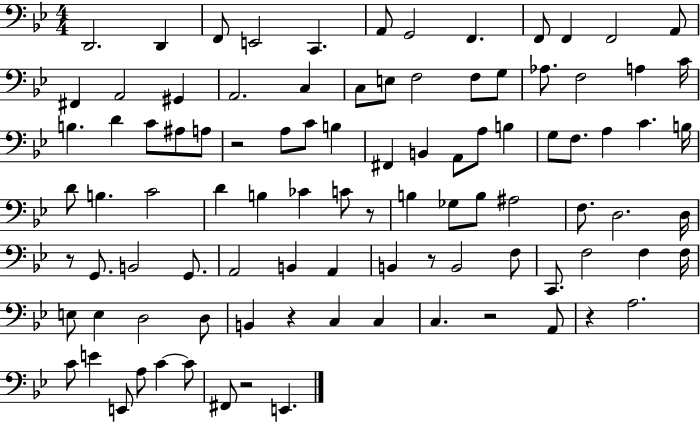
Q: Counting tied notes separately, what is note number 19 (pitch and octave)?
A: E3